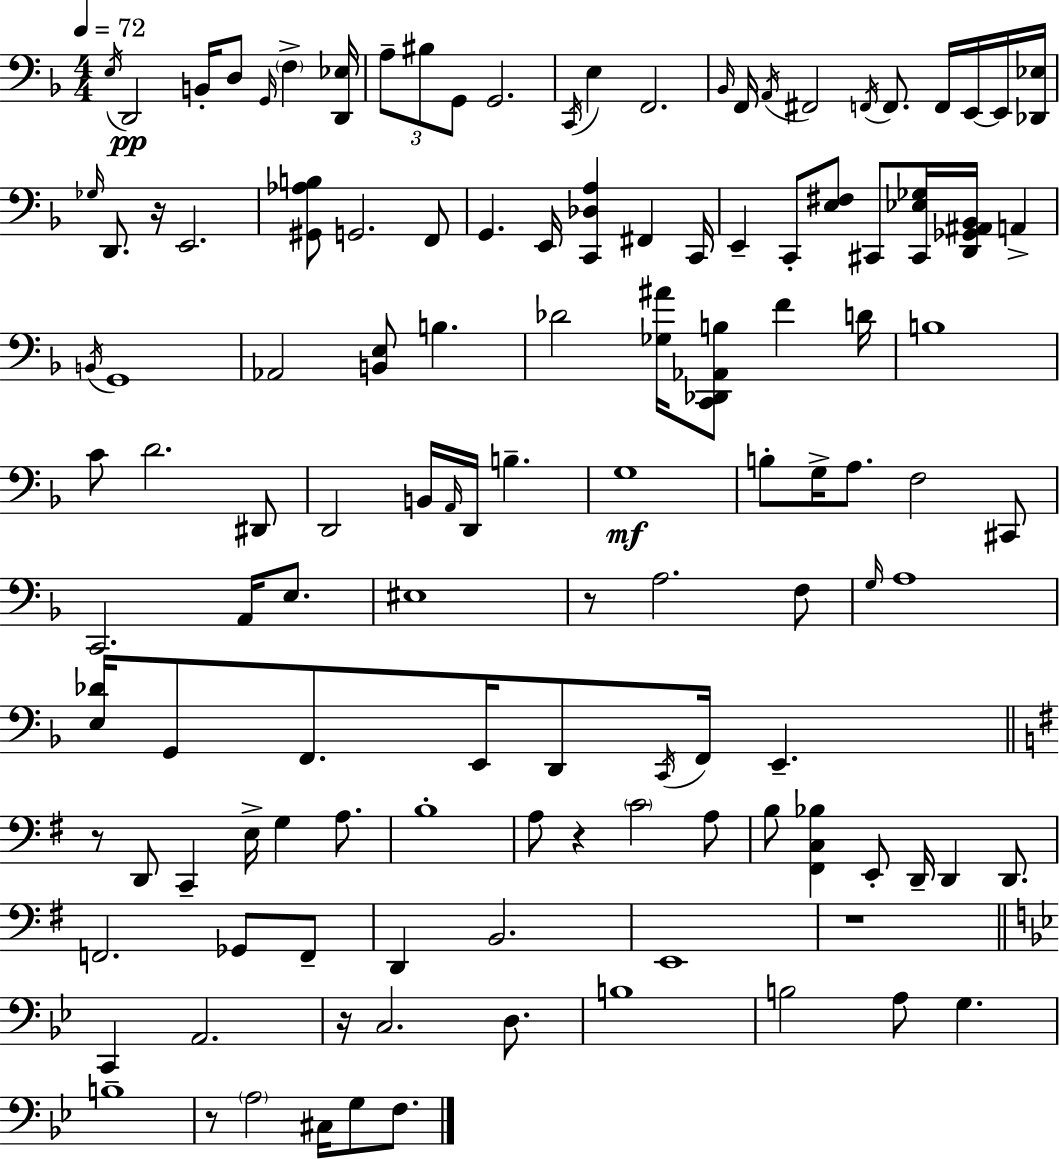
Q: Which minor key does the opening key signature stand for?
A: D minor